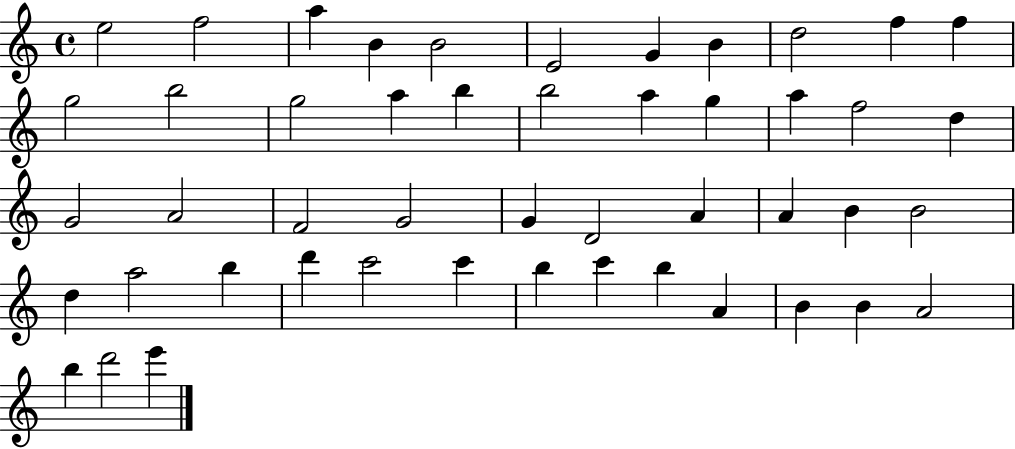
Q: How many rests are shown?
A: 0